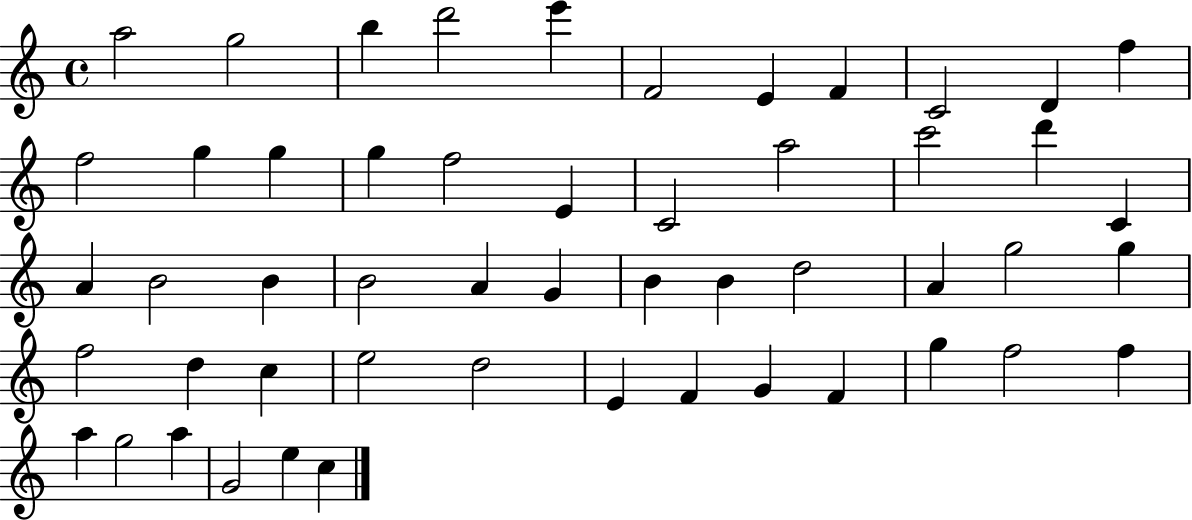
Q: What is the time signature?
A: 4/4